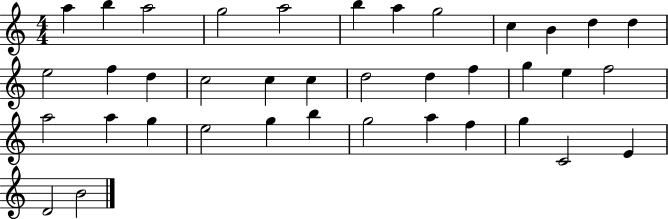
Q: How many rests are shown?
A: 0